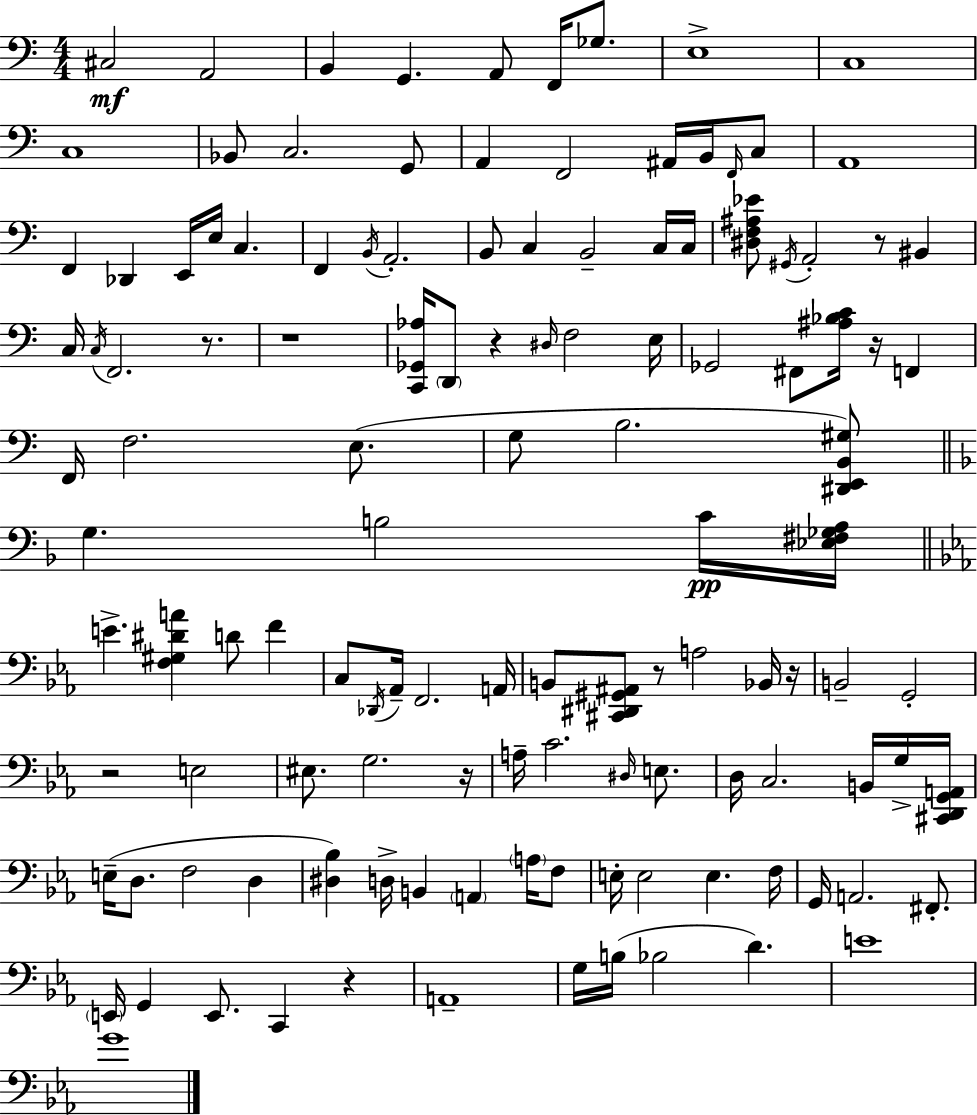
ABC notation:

X:1
T:
M:4/4
L:1/8
K:C clef=bass
!mf!^C,4 A,,4 | B,,2 G,,3 A,, F,,/2 _G,3/2 | !accent!E,8 | C,8 |
C,8 | _B,, C,6 G,, | A,,2 F,,4 ^A,,/2 B,,/2 {F,,/2} C, | A,,8 |
F,,2 _D,,2 E,,/2 E,/2 C,3 | F,,2 {/B,,/2} .A,,6 | B,, C,2 !tenuto!B,,4 C,/2 C,/2 | [^D,F,^A,_E] {/^G,,/2} .=A,,4 z ^B,,2 |
C,/2 {/C,/2} F,,6 z3/2 | z8 | [C,,_G,,_A,]/2 D,, z2 {^D,/2} F,4 E,/2 | _G,,4 ^F,, [^A,_B,C]/2 z/2 =F,,2 |
F,,/2 F,6 (E,3/2 | G, B,6 [^D,,E,,B,,^G,]) ||
K:Dm clef=bass
G,3 =B,4 !pp!C/2 [_E,^F,_G,A,]/2 ||
K:Eb clef=bass
!accent!=E3 [F,^G,^D=A]2 =D F2 | C, {/_D,,/2} !tenuto!A,,/2 F,,6 =A,,/2 | =B,, [^C,,^D,,^G,,^A,,] z =A,4 _B,,/2 z/2 | !tenuto!=B,,4 .G,,4 |
z4 =E,4 | ^E,3/2 G,6 z/2 | !tenuto!=A,/2 C6 {^D,/2} =E,3/2 | D,/2 C,6 =B,,/2 !accent!G,/2 [^C,,D,,G,,=A,,]/2 |
(!tenuto!=E,/2 D,3/2 F,4 D,2 | [^D,B,]2) !accent!=D,/2 =B,,2 =A,,2 =A,/2 F, | .=E,/2 =E,4 =E,3 F,/2 | G,,/2 =A,,6 .^F,,3/2 |
=E,,/2 G,,2 =E,,3/2 C,,2 z2 | !tenuto!=A,,8 | G,/2 (=B,/2 _B,4 D3) | =E8 |
G8 |]